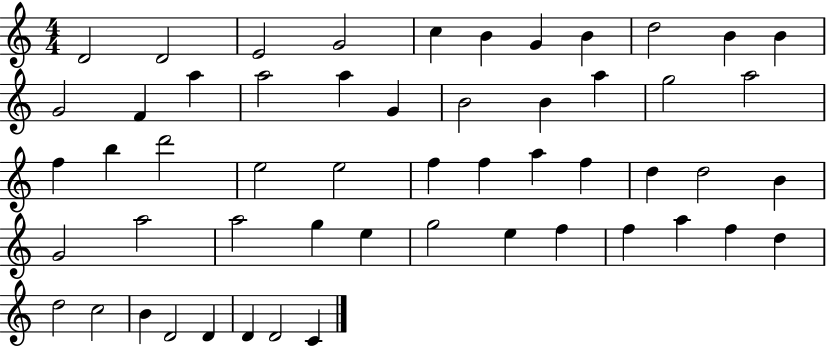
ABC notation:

X:1
T:
M:4/4
L:1/8
K:C
D4 D4 | E4 G4 | c2 B2 G2 B2 | d4 B2 B2 |
G4 F2 a2 | a4 a2 G2 | B4 B2 a2 | g4 a4 |
f2 b2 d'4 | e4 e4 | f2 f2 a2 f2 | d2 d4 B2 |
G4 a4 | a4 g2 e2 | g4 e2 f2 | f2 a2 f2 d2 |
d4 c4 | B2 D4 D2 | D2 D4 C2 |]